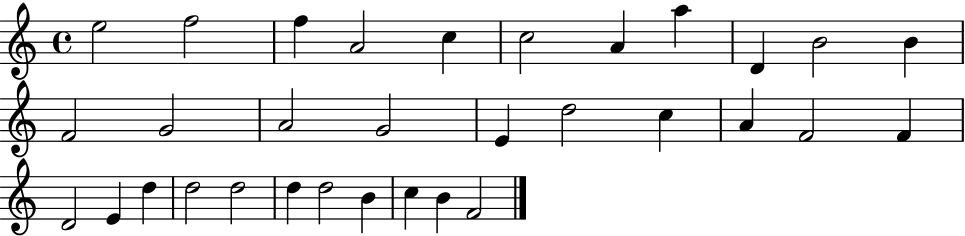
{
  \clef treble
  \time 4/4
  \defaultTimeSignature
  \key c \major
  e''2 f''2 | f''4 a'2 c''4 | c''2 a'4 a''4 | d'4 b'2 b'4 | \break f'2 g'2 | a'2 g'2 | e'4 d''2 c''4 | a'4 f'2 f'4 | \break d'2 e'4 d''4 | d''2 d''2 | d''4 d''2 b'4 | c''4 b'4 f'2 | \break \bar "|."
}